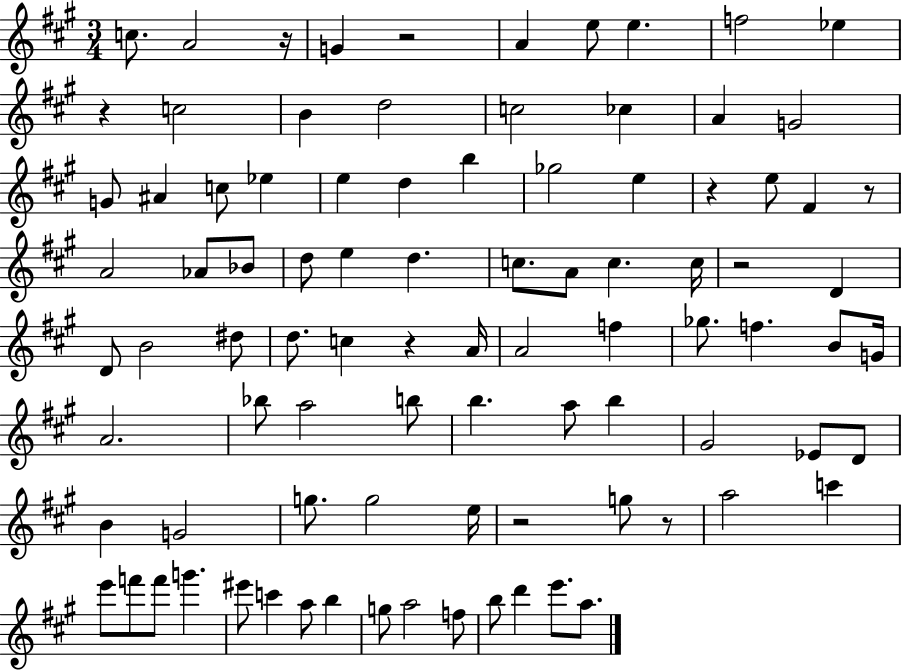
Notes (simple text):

C5/e. A4/h R/s G4/q R/h A4/q E5/e E5/q. F5/h Eb5/q R/q C5/h B4/q D5/h C5/h Cb5/q A4/q G4/h G4/e A#4/q C5/e Eb5/q E5/q D5/q B5/q Gb5/h E5/q R/q E5/e F#4/q R/e A4/h Ab4/e Bb4/e D5/e E5/q D5/q. C5/e. A4/e C5/q. C5/s R/h D4/q D4/e B4/h D#5/e D5/e. C5/q R/q A4/s A4/h F5/q Gb5/e. F5/q. B4/e G4/s A4/h. Bb5/e A5/h B5/e B5/q. A5/e B5/q G#4/h Eb4/e D4/e B4/q G4/h G5/e. G5/h E5/s R/h G5/e R/e A5/h C6/q E6/e F6/e F6/e G6/q. E#6/e C6/q A5/e B5/q G5/e A5/h F5/e B5/e D6/q E6/e. A5/e.